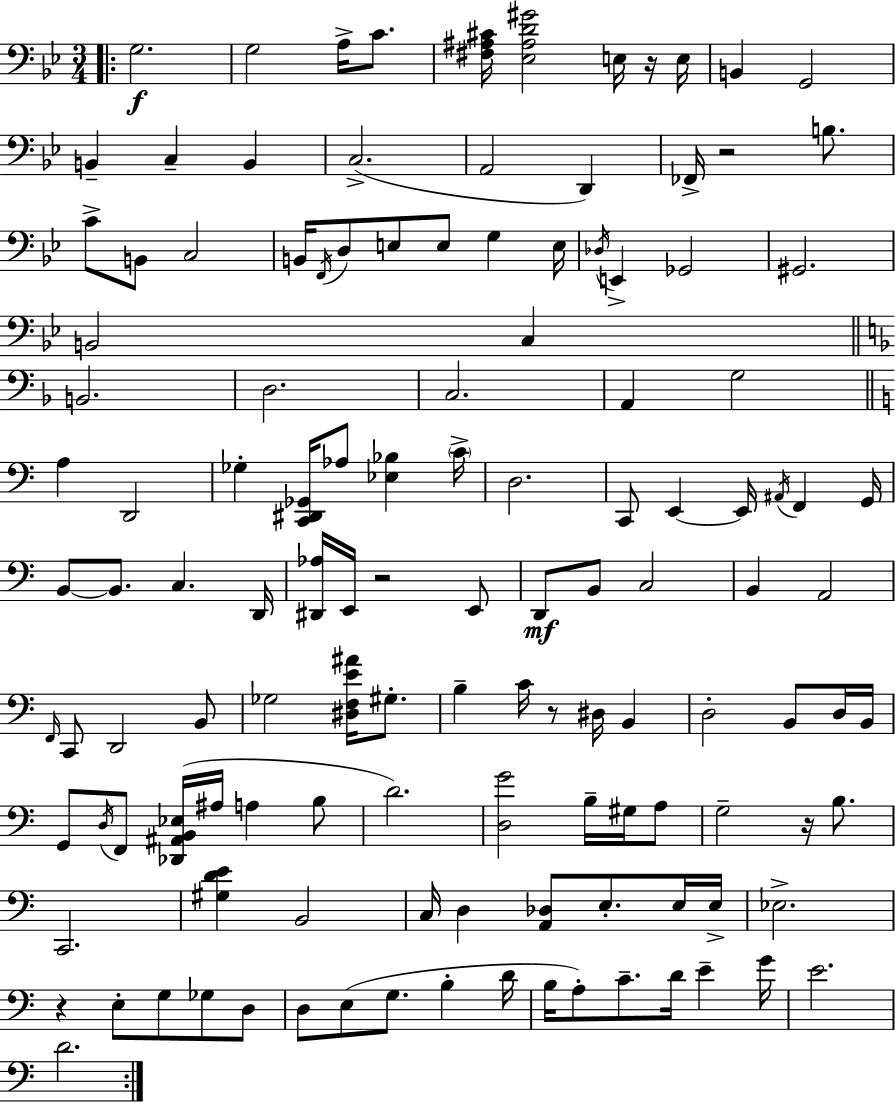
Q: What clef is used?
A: bass